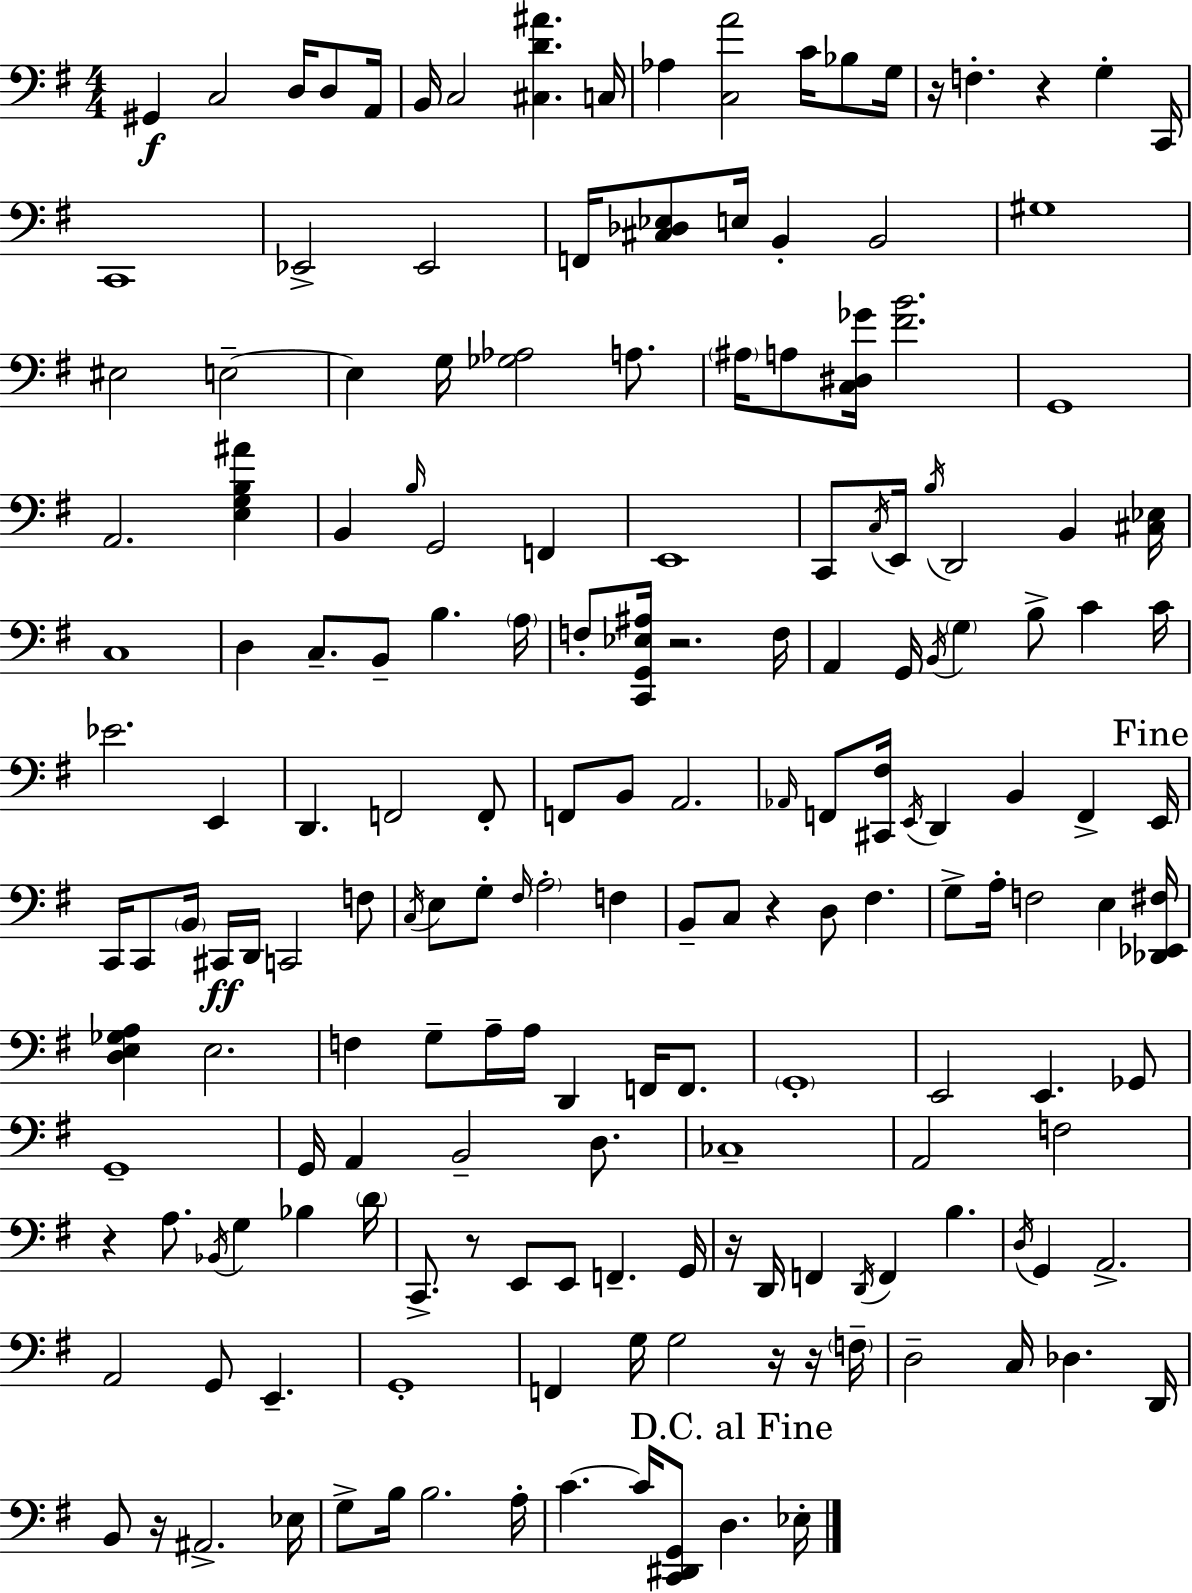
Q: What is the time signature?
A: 4/4